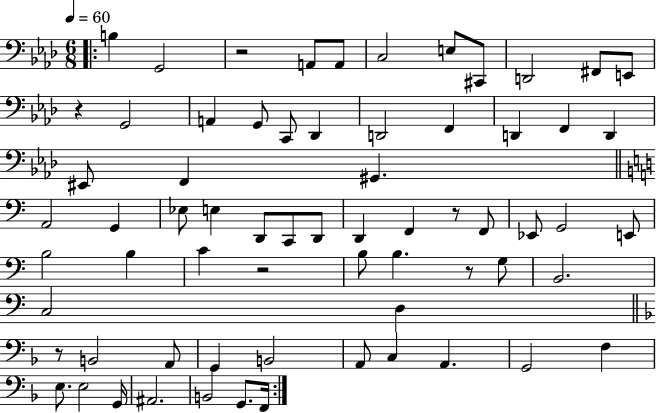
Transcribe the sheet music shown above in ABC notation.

X:1
T:
M:6/8
L:1/8
Q:1/4=60
K:Ab clef=bass
|: =B,2 G,,4 | z4 =A,, =A,, | C,4 =E, ^C,, | =D,,4 ^F,, =E,, |
z2 G,,4 | =A,,2 G,, C,, D,,2 | =D,,4 F,,2 | =D,,2 F,,2 =D,,2 |
^E,, F,,2 ^G,,3 ||
K:C clef=bass
A,,4 G,,2 | _E, =E,2 D,, C,, D,, | D,,2 F,,2 z F,, | _E,, G,,4 =E,, |
B,4 B,2 | C2 z4 | B, B,3 z G, | B,,6 |
C,4 D,2 ||
K:Dm clef=bass
z =B,,4 A,, | G,,2 =B,,4 | A,, C,2 A,,3 | G,,4 F,2 |
E,3/2 E,4 G,,/2 | ^A,,6 | =B,,4 G,,3/2 F,,/2 :|